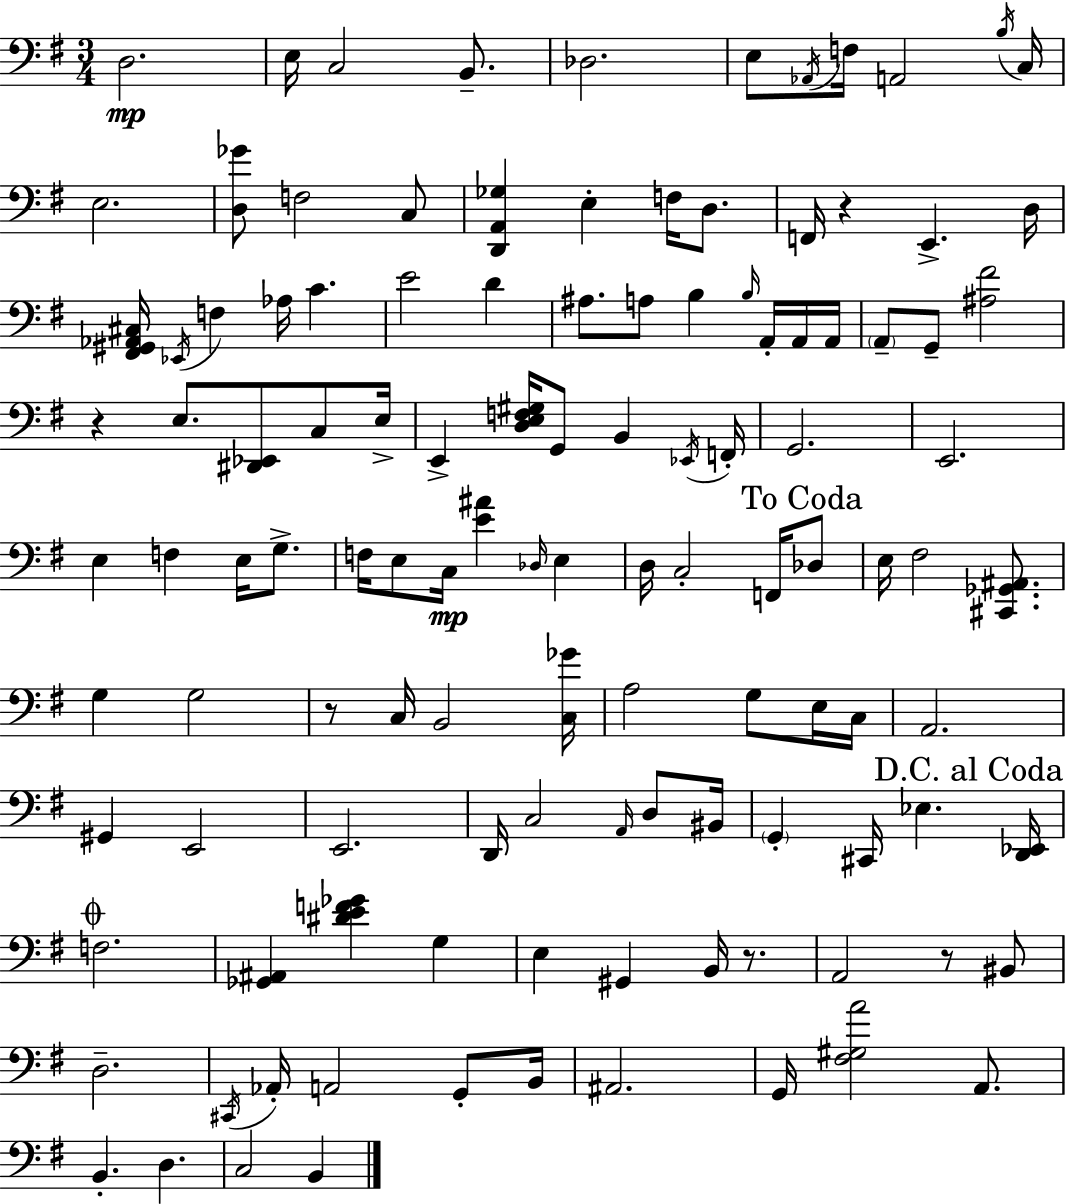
X:1
T:
M:3/4
L:1/8
K:G clef=bass
!mp!D,6 | E,/2 C,4 !tenuto!B,,3/2 | _D,6 | E, {/_A,,/2} =F,/2 =A,,4 {/B,/2} C,/2 |
E,6 | [D,_G] =F,4 C, | [D,,A,,_G,]2 .E,2 =F,/2 D,3/2 | =F,,/2 z2 !accent!E,,3 D,/2 |
[F,,^G,,_A,,^C,]/2 {/_E,,/2} =F,2 _A,/2 =C3 | E4 D2 | ^A,3/2 =A, B,2 {B,/2} .=A,,/2 =A,,/2 =A,,/2 | !tenuto!A,, !tenuto!G,, [^A,F]4 |
z2 E,3/2 [^D,,_E,,] C, !accent!=E,/2 | !accent!E,,2 [D,E,=F,^G,]/2 =G,, B,,2 {/_E,,/2} .=F,,/2 | G,,6 | E,,6 |
E,2 =F,2 E,/2 !accent!G,3/2 | =F,/2 E, !mp!C,/2 [E^A]2 {_D,/2} E,2 | D,/2 .C,4 =F,,/2 _D, "^To Coda"| E,/2 F,4 [^C,,_G,,^A,,]3/2 |
G,2 G,4 | z C,/2 B,,4 [C,_G]/2 | A,4 G, E,/2 C,/2 | A,,6 |
^G,,2 E,,4 | E,,6 | D,,/2 C,4 {A,,/2} D, ^B,,/2 | .G,,2 ^C,,/2 _E,3 [D,,_E,,]/2 "^D.C. al Coda"|
!coda!=F,6 | [_G,,^A,,]2 [^DE=F_G]2 =G,2 | E,2 ^G,,2 B,,/2 z3/2 | A,,4 z ^B,, |
!tenuto!D,6 | {/^C,,/2} ._A,,/2 =A,,4 .G,, B,,/2 | ^A,,6 | G,,/2 [F,^G,A]4 A,,3/2 |
.B,,3 D,3 | C,4 B,,2 |]